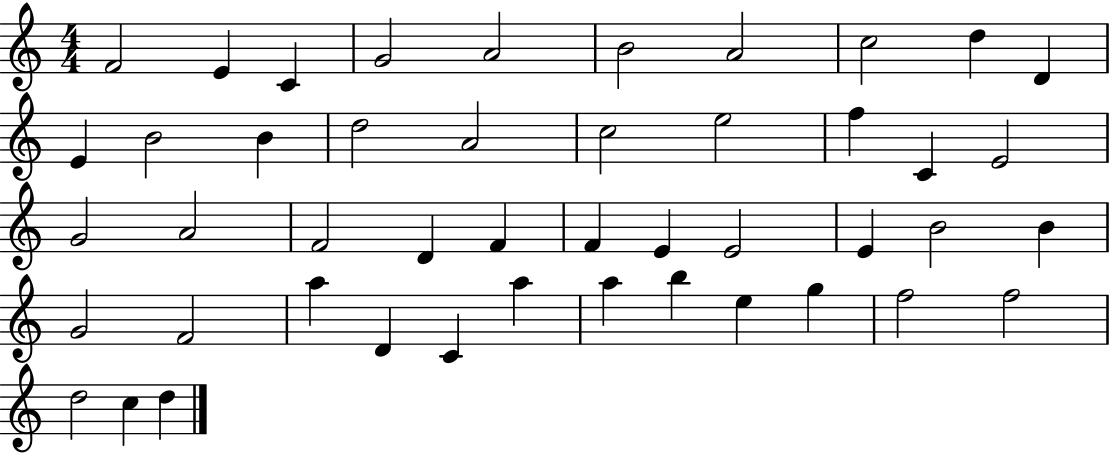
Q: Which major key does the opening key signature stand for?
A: C major